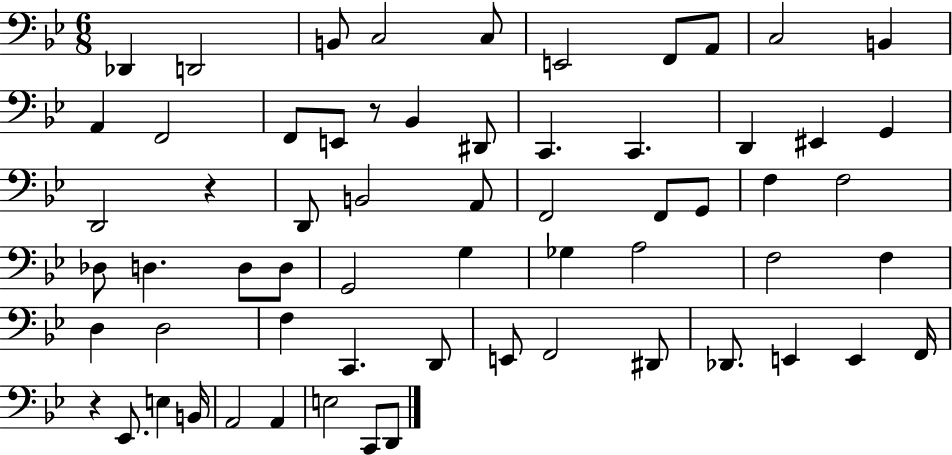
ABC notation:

X:1
T:
M:6/8
L:1/8
K:Bb clef=bass
_D,,2 =D,,4 | =B,, C,4 C, | =E,,4 F,, A,, | C,4 =B,,2 |
A,,2 F,,4 | F,, =E,, z B,,2 ^D,, | C,,3 C,,3 | D,,2 ^E,,2 G,,2 |
D,,4 z2 | D,, =B,,4 A,, | F,,4 F,, G,, | F,2 F,4 |
_D, =D,3 =D, =D, | G,,4 G,2 | _G,2 A,4 | F,4 F,2 |
D,2 D,4 | F,2 C,,3 D,, | =E,, F,,4 ^D,, | _D,,3/2 =E,,2 =E,,2 F,,/2 |
z2 E,,3/2 =E,2 =B,,/2 | A,,4 A,,2 | =E,4 C,, D,, |]